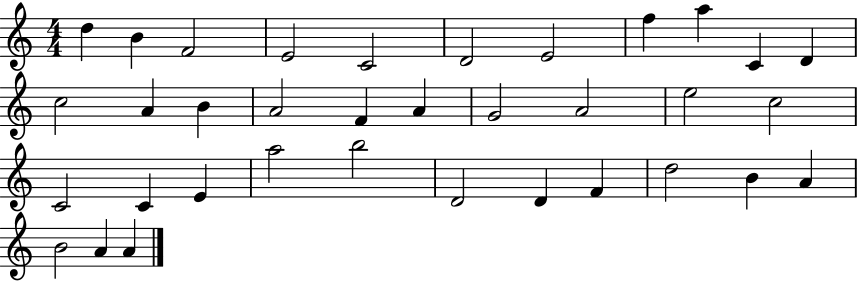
{
  \clef treble
  \numericTimeSignature
  \time 4/4
  \key c \major
  d''4 b'4 f'2 | e'2 c'2 | d'2 e'2 | f''4 a''4 c'4 d'4 | \break c''2 a'4 b'4 | a'2 f'4 a'4 | g'2 a'2 | e''2 c''2 | \break c'2 c'4 e'4 | a''2 b''2 | d'2 d'4 f'4 | d''2 b'4 a'4 | \break b'2 a'4 a'4 | \bar "|."
}